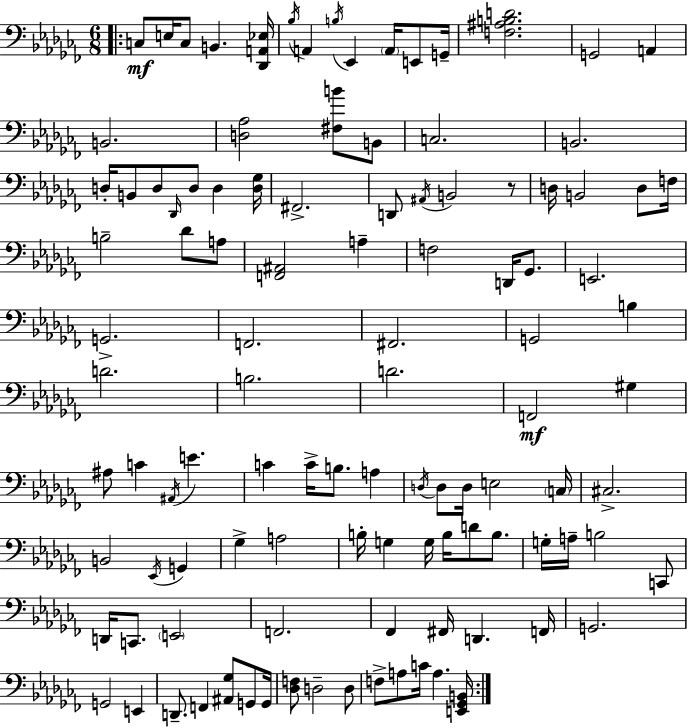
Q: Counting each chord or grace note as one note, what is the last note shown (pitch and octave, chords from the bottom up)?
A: [E2,Gb2,B2]